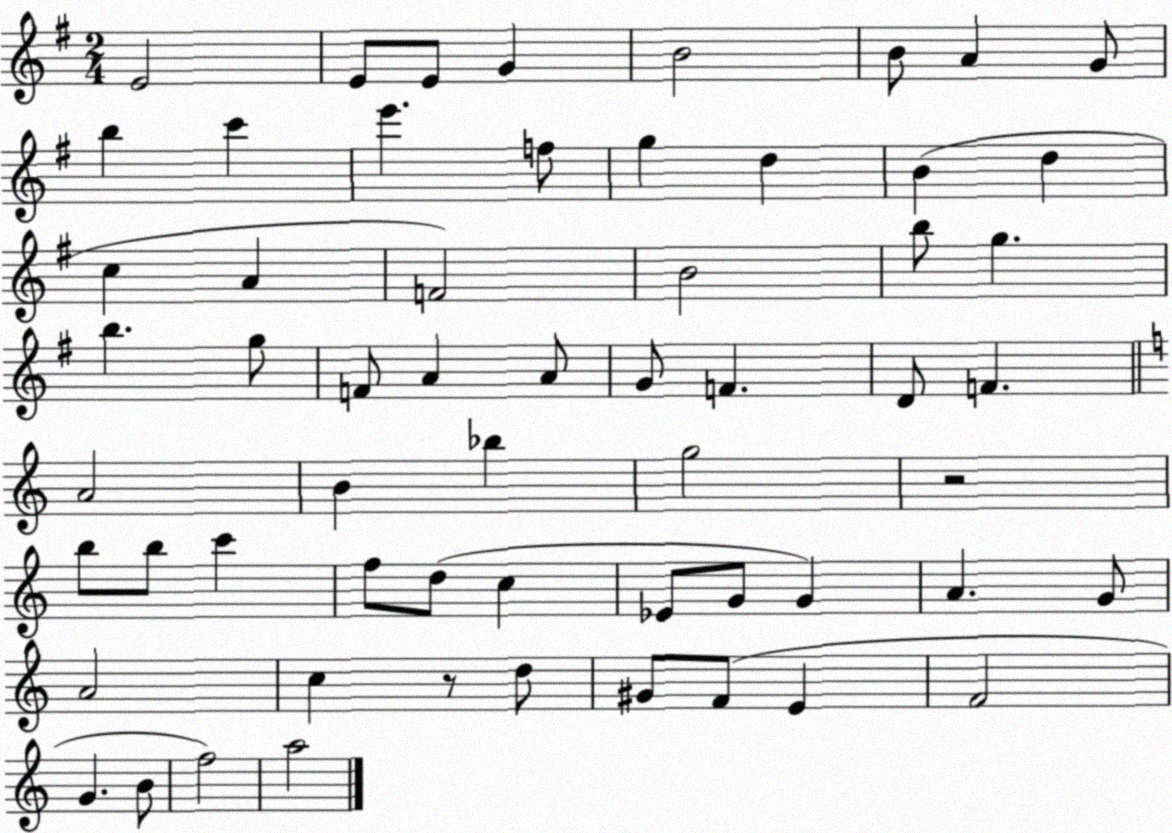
X:1
T:
M:2/4
L:1/8
K:G
E4 | E E G2 | B4 | B A2 G |
b2 c'2 | e'3 =f | g2 d2 | (B2 d2 |
c2 A2 | =F4) | B4 | b g3 |
b3 g | =F A2 A | G =F3 | D =F3 ||
K:C
A4 | B2 _b2 | g4 | z4 |
b b c'2 | f (d c2 | _E G G2) | A3 G |
A4 | c2 z d | ^G (F E2 | F4 |
G3 B | f4) | a4 |]